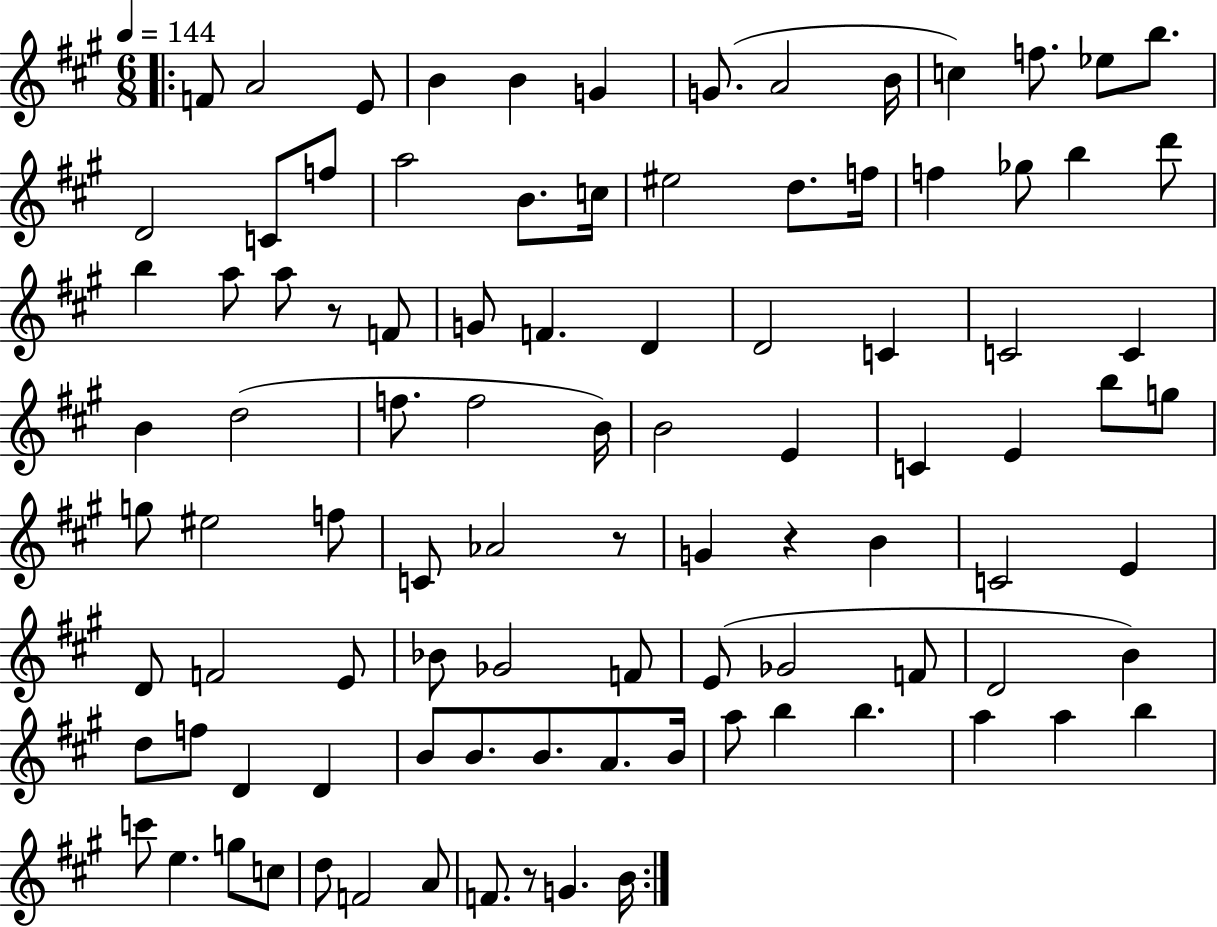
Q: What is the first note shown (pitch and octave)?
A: F4